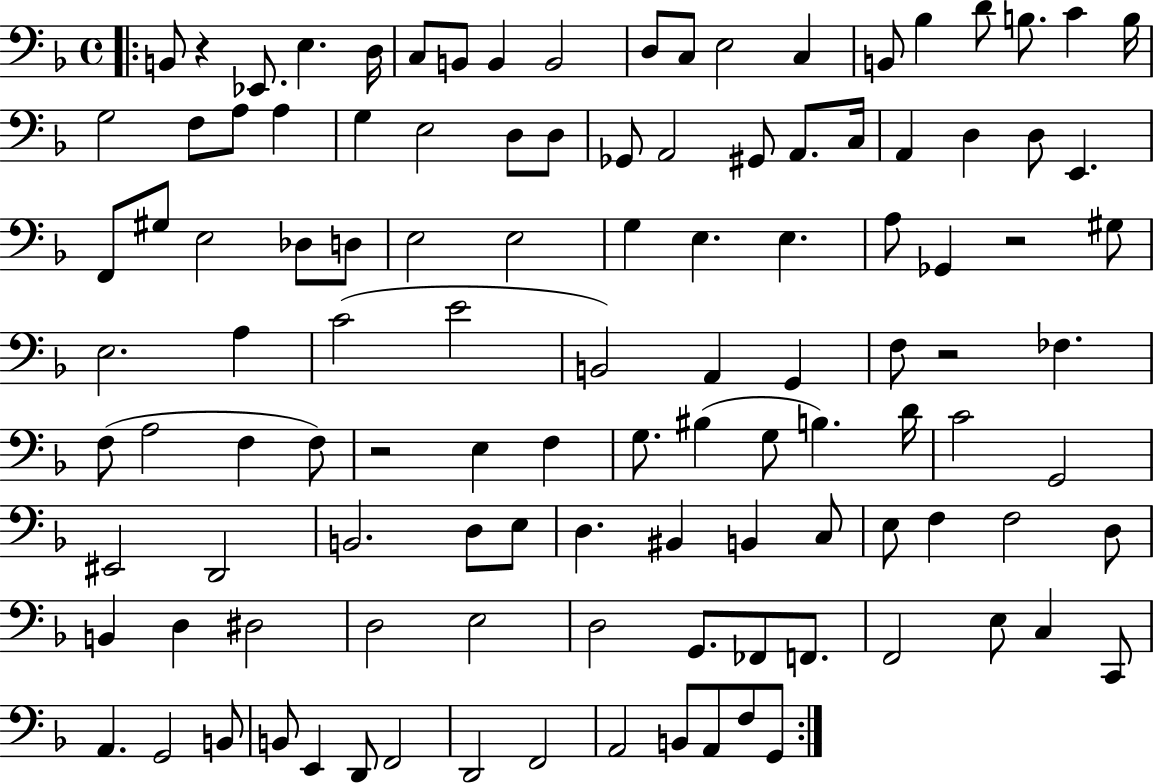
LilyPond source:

{
  \clef bass
  \time 4/4
  \defaultTimeSignature
  \key f \major
  \repeat volta 2 { \bar ".|:" b,8 r4 ees,8. e4. d16 | c8 b,8 b,4 b,2 | d8 c8 e2 c4 | b,8 bes4 d'8 b8. c'4 b16 | \break g2 f8 a8 a4 | g4 e2 d8 d8 | ges,8 a,2 gis,8 a,8. c16 | a,4 d4 d8 e,4. | \break f,8 gis8 e2 des8 d8 | e2 e2 | g4 e4. e4. | a8 ges,4 r2 gis8 | \break e2. a4 | c'2( e'2 | b,2) a,4 g,4 | f8 r2 fes4. | \break f8( a2 f4 f8) | r2 e4 f4 | g8. bis4( g8 b4.) d'16 | c'2 g,2 | \break eis,2 d,2 | b,2. d8 e8 | d4. bis,4 b,4 c8 | e8 f4 f2 d8 | \break b,4 d4 dis2 | d2 e2 | d2 g,8. fes,8 f,8. | f,2 e8 c4 c,8 | \break a,4. g,2 b,8 | b,8 e,4 d,8 f,2 | d,2 f,2 | a,2 b,8 a,8 f8 g,8 | \break }
}